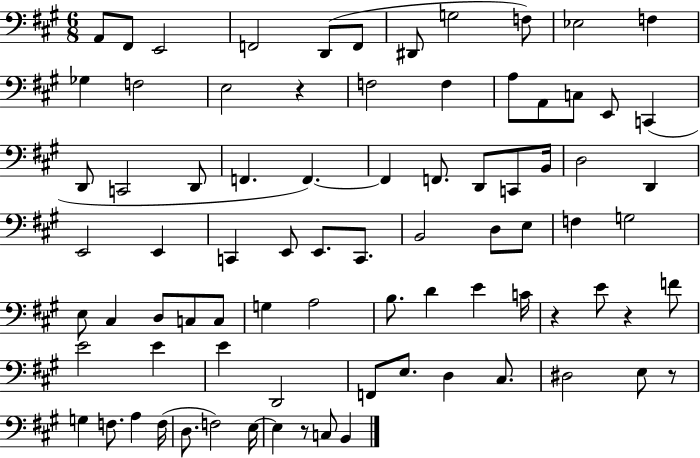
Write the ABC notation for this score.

X:1
T:
M:6/8
L:1/8
K:A clef=bass
A,, F,, E,,4 | =F,,4 (D,, =F,, | ^D,, =G,4 =F,) | _E,4 =F,2 |
_G,2 =F,4 | E,4 z2 | =F,4 =F,2 | A, A,, =C, E,, (=C,,2 |
D,, =C,,4 D,, | =F,,3 =F,,3-) | =F,,2 =F,,3/2 D,, =C,, B,,/2 | D,4 D,,2 |
E,,4 E,,2 | =C,,2 E,, E,,3/2 =C,,3/2 | B,,4 D, E, | =F,2 =G,4 |
E, C,2 D, =C, =C, | =G,2 A,4 | B,3/2 D2 E2 =C/2 | z2 E z2 =F |
E4 E2 | E2 D,,4 | =F,, E,3/2 D,2 C,3/2 | ^D,4 E, z |
=G,2 =F,3/2 A,2 (=F,/2 | D,3/2 =F,4) E,/2- | E,2 z =C, B,,2 |]